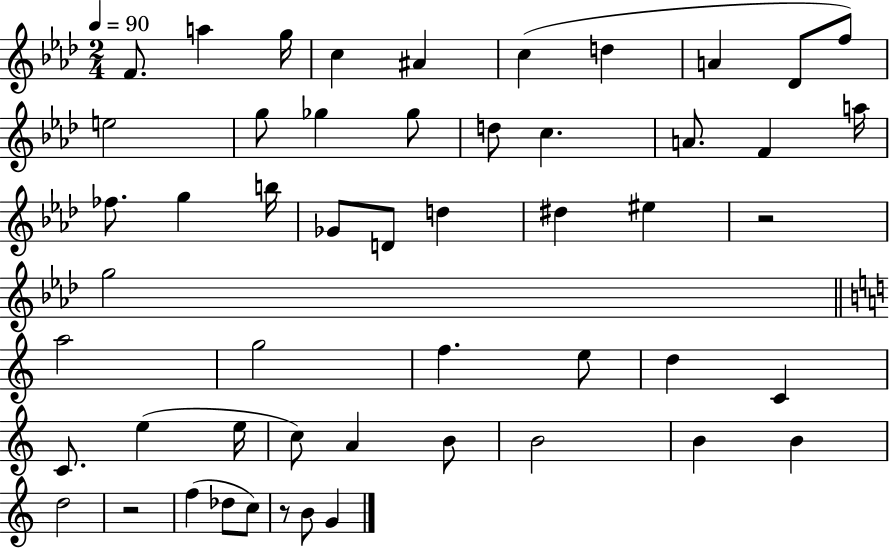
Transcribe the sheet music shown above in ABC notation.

X:1
T:
M:2/4
L:1/8
Q:1/4=90
K:Ab
F3/2 =a2 g/2 | c2 ^A2 | (c2 =d2 | =A2 D f) |
=e4 | g _g2 _g | =d c3 | =A3/2 F2 =a/2 |
_f3/2 g2 =b/2 | _G =D =d2 | ^d2 ^e2 | z4 |
g4 ||
K:C
a4 | g4 | f3 e | d2 C2 |
C3/2 (e2 e/2 | c) A2 B | B4 | B2 B2 |
d4 | z4 | (f2 _d c) | z B G2 |]